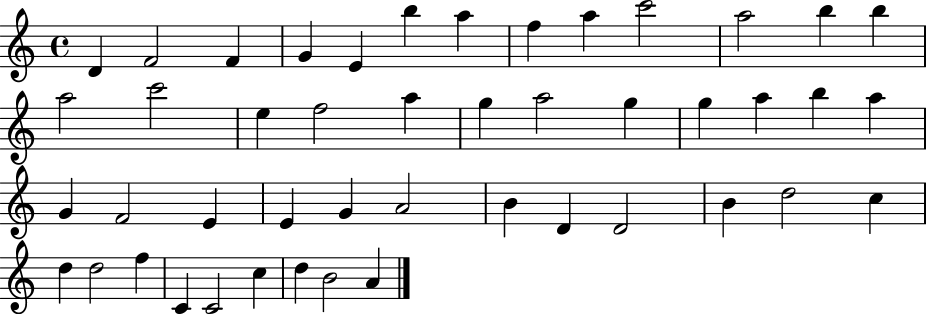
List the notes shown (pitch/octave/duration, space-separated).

D4/q F4/h F4/q G4/q E4/q B5/q A5/q F5/q A5/q C6/h A5/h B5/q B5/q A5/h C6/h E5/q F5/h A5/q G5/q A5/h G5/q G5/q A5/q B5/q A5/q G4/q F4/h E4/q E4/q G4/q A4/h B4/q D4/q D4/h B4/q D5/h C5/q D5/q D5/h F5/q C4/q C4/h C5/q D5/q B4/h A4/q